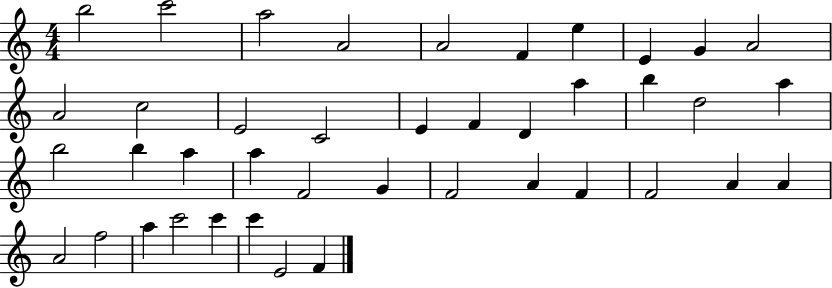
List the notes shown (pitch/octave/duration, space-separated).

B5/h C6/h A5/h A4/h A4/h F4/q E5/q E4/q G4/q A4/h A4/h C5/h E4/h C4/h E4/q F4/q D4/q A5/q B5/q D5/h A5/q B5/h B5/q A5/q A5/q F4/h G4/q F4/h A4/q F4/q F4/h A4/q A4/q A4/h F5/h A5/q C6/h C6/q C6/q E4/h F4/q